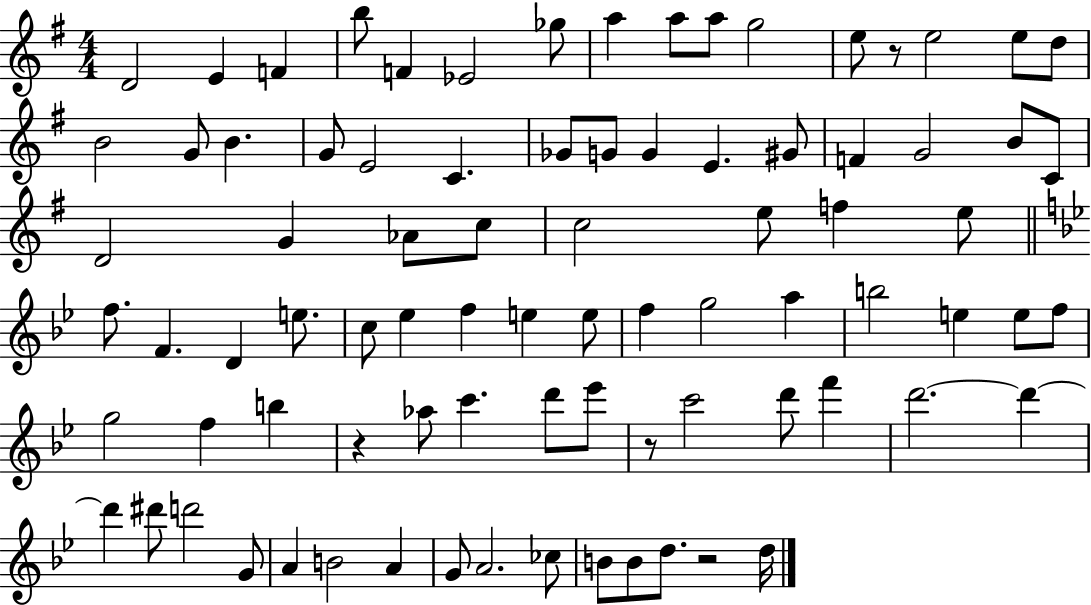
D4/h E4/q F4/q B5/e F4/q Eb4/h Gb5/e A5/q A5/e A5/e G5/h E5/e R/e E5/h E5/e D5/e B4/h G4/e B4/q. G4/e E4/h C4/q. Gb4/e G4/e G4/q E4/q. G#4/e F4/q G4/h B4/e C4/e D4/h G4/q Ab4/e C5/e C5/h E5/e F5/q E5/e F5/e. F4/q. D4/q E5/e. C5/e Eb5/q F5/q E5/q E5/e F5/q G5/h A5/q B5/h E5/q E5/e F5/e G5/h F5/q B5/q R/q Ab5/e C6/q. D6/e Eb6/e R/e C6/h D6/e F6/q D6/h. D6/q D6/q D#6/e D6/h G4/e A4/q B4/h A4/q G4/e A4/h. Cb5/e B4/e B4/e D5/e. R/h D5/s